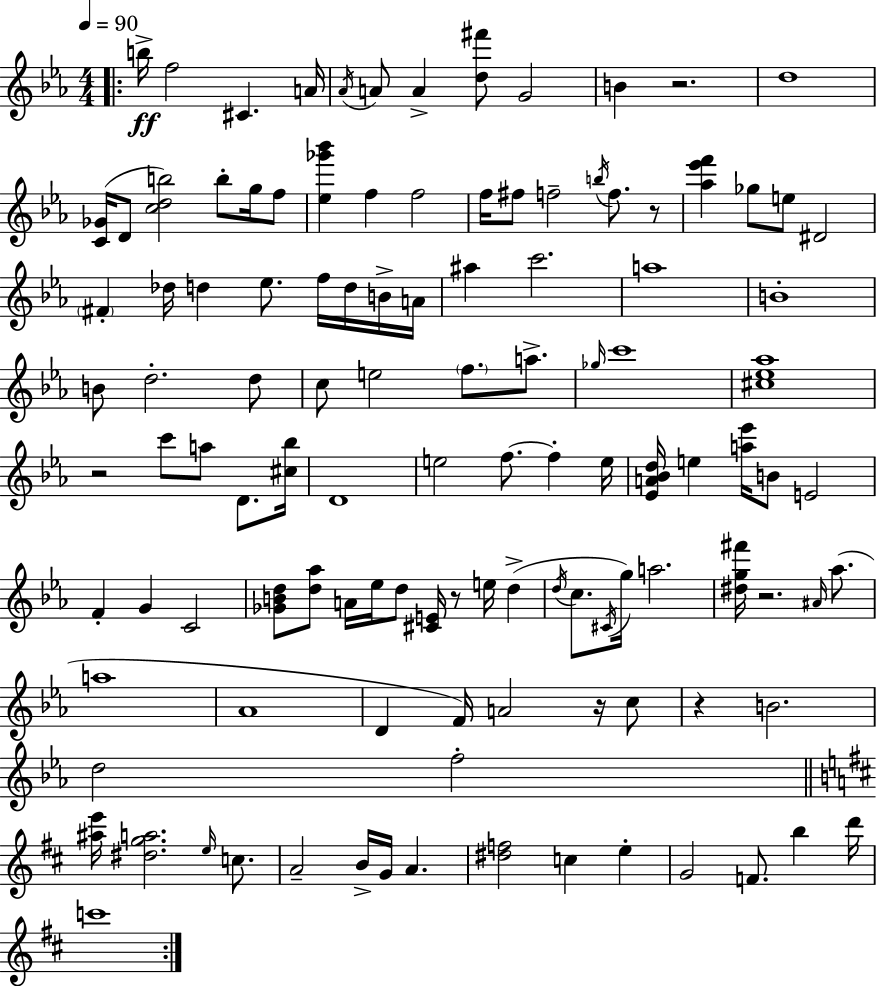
X:1
T:
M:4/4
L:1/8
Q:1/4=90
K:Cm
|: !ff!!accent!=b/2 f4 ^C3 =A/2 | {/A/2} =A !accent!=A2 [d^f'] G4 | =B2 z6 | d8 |
([C_G]/2 D [cd=b]4) .=b =g/2 f | [e_g'b']2 f2 f4 | f/2 ^f !tenuto!=f4 {/=b/2} =f3/2 z | [ae'f']2 _g =e ^D4 |
.^F2 _d/2 =d2 e3/2 =f/2 =d/2 !accent!=B/2 =A/2 | ^a2 c'6 | =a8 | .=B8 |
=B .d6 d | c =e4 f3/2 !accent!=a3/2 | {_g/2} c'8 | [^cea]8 |
z4 c' =a D3/2 [^cb]/2 | D8 | =e4 f3/2- .f2 =e/2 | [E=ABd]/2 =e2 [=a_e']/2 =B =E4 |
.F2 G2 C4 | [_G=Bd] [da] =A/2 e/2 d [^C=E]/2 z =e/2 (!accent!d2 | {/d/2} c3/2 {/^C/2} g/2) =a6 | [^dg^f']/2 z6 {^A/2} (_a3/2 |
=a8 | A8 | D2 F/2) =A4 z/2 c | z2 =B6 |
d4 .f4 ||
K:Bm
[^ae']/2 [^dg=a]6 {e/2} =c3/2 | !tenuto!A4 !accent!B/2 G/2 A3 | [^d=f]4 =c2 .e2 | G4 =F3/2 b2 d'/2 |
=c'8 :|